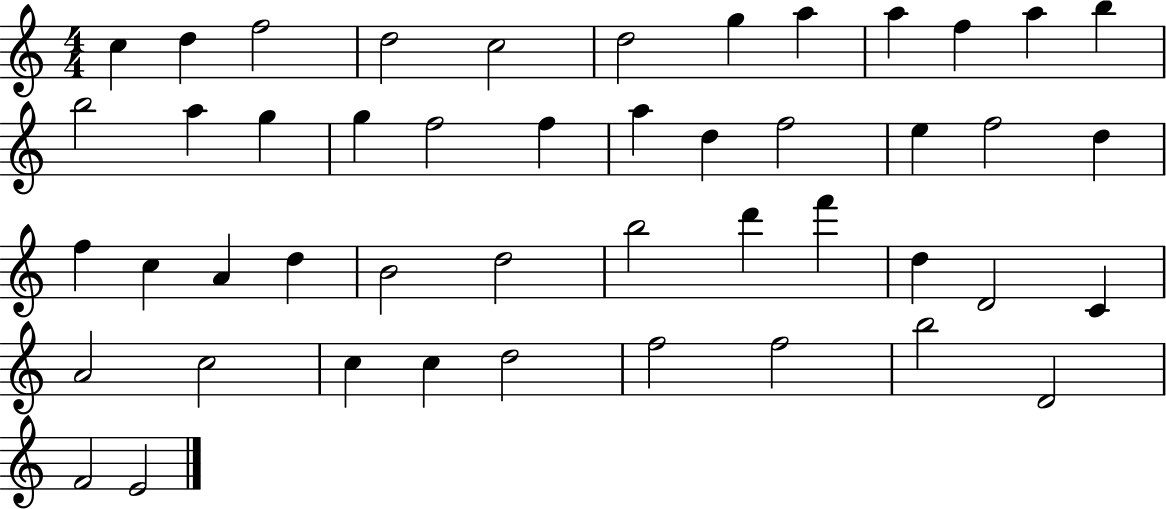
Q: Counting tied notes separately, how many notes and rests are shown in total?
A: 47